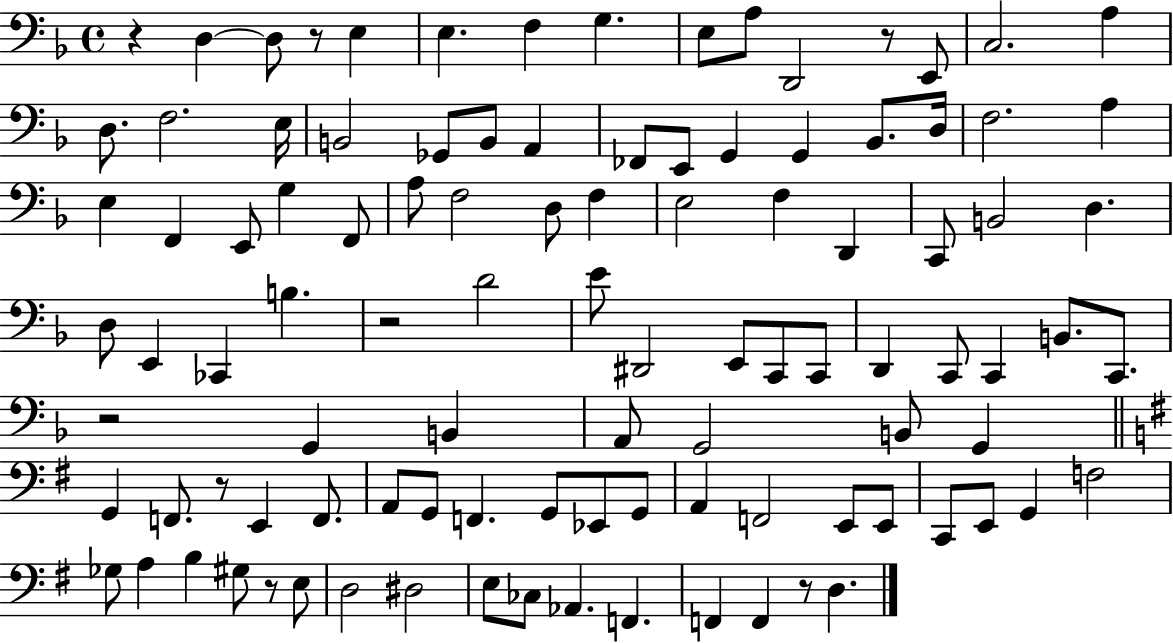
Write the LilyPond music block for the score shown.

{
  \clef bass
  \time 4/4
  \defaultTimeSignature
  \key f \major
  r4 d4~ d8 r8 e4 | e4. f4 g4. | e8 a8 d,2 r8 e,8 | c2. a4 | \break d8. f2. e16 | b,2 ges,8 b,8 a,4 | fes,8 e,8 g,4 g,4 bes,8. d16 | f2. a4 | \break e4 f,4 e,8 g4 f,8 | a8 f2 d8 f4 | e2 f4 d,4 | c,8 b,2 d4. | \break d8 e,4 ces,4 b4. | r2 d'2 | e'8 dis,2 e,8 c,8 c,8 | d,4 c,8 c,4 b,8. c,8. | \break r2 g,4 b,4 | a,8 g,2 b,8 g,4 | \bar "||" \break \key e \minor g,4 f,8. r8 e,4 f,8. | a,8 g,8 f,4. g,8 ees,8 g,8 | a,4 f,2 e,8 e,8 | c,8 e,8 g,4 f2 | \break ges8 a4 b4 gis8 r8 e8 | d2 dis2 | e8 ces8 aes,4. f,4. | f,4 f,4 r8 d4. | \break \bar "|."
}